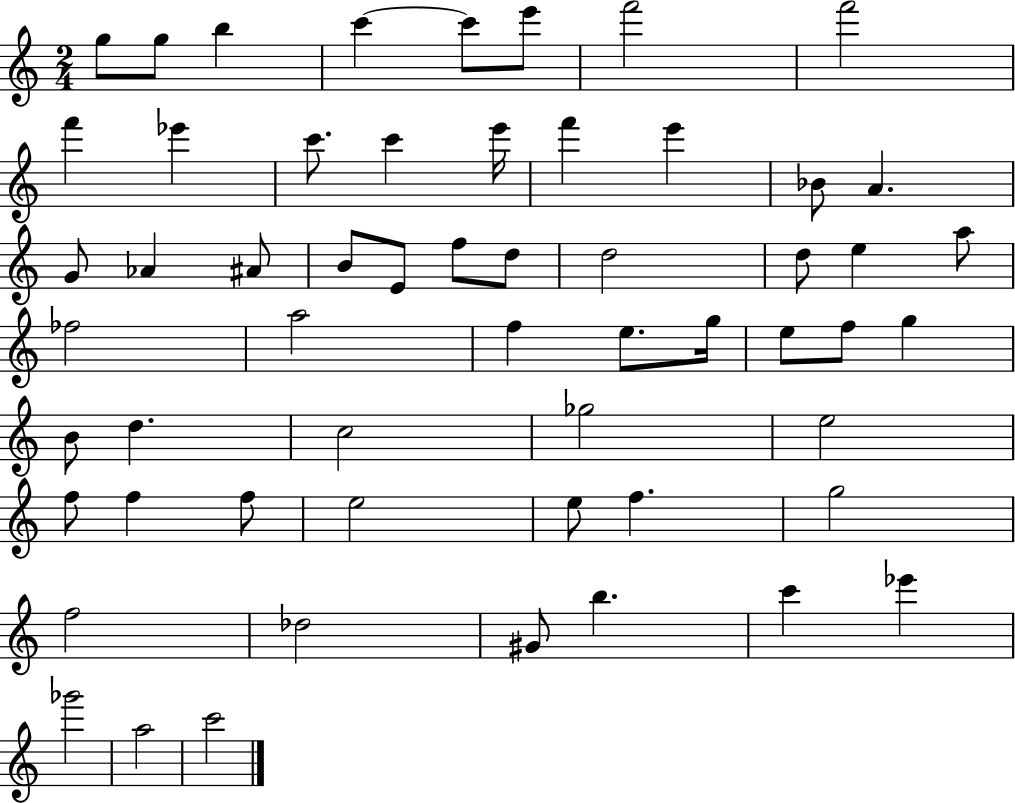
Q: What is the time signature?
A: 2/4